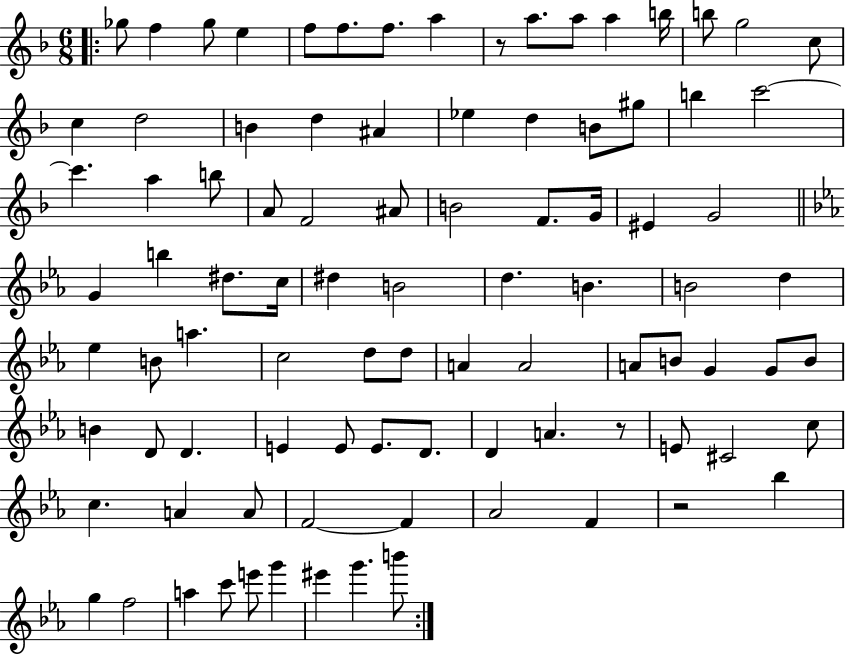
X:1
T:
M:6/8
L:1/8
K:F
|: _g f2 _g e2 | f f3/2 f3/2 a2 | z a3/2 a a2 =b/2 | =b g4 c |
c2 d4 | =B2 d2 ^A2 | _e2 d2 =B ^g | =b2 c'4- |
c'3 a2 =b | A F4 ^A | =B4 F3/2 G/2 | ^E2 G4 ||
K:Cm
G2 =b2 ^d3/2 c/2 | ^d2 =B4 | d3 =B3 | =B4 d2 |
e2 =B =a3 | c4 d d | =A2 =A4 | =A =B G2 G =B |
=B2 D D3 | =E2 =E =E3/2 D3/2 | D2 =A3 z | =E ^C4 =c |
c3 =A2 =A | F4- F2 | A4 F2 | z4 b2 |
g2 f4 | =a2 c' =e' g'2 | ^e'2 g'3 =b' :|